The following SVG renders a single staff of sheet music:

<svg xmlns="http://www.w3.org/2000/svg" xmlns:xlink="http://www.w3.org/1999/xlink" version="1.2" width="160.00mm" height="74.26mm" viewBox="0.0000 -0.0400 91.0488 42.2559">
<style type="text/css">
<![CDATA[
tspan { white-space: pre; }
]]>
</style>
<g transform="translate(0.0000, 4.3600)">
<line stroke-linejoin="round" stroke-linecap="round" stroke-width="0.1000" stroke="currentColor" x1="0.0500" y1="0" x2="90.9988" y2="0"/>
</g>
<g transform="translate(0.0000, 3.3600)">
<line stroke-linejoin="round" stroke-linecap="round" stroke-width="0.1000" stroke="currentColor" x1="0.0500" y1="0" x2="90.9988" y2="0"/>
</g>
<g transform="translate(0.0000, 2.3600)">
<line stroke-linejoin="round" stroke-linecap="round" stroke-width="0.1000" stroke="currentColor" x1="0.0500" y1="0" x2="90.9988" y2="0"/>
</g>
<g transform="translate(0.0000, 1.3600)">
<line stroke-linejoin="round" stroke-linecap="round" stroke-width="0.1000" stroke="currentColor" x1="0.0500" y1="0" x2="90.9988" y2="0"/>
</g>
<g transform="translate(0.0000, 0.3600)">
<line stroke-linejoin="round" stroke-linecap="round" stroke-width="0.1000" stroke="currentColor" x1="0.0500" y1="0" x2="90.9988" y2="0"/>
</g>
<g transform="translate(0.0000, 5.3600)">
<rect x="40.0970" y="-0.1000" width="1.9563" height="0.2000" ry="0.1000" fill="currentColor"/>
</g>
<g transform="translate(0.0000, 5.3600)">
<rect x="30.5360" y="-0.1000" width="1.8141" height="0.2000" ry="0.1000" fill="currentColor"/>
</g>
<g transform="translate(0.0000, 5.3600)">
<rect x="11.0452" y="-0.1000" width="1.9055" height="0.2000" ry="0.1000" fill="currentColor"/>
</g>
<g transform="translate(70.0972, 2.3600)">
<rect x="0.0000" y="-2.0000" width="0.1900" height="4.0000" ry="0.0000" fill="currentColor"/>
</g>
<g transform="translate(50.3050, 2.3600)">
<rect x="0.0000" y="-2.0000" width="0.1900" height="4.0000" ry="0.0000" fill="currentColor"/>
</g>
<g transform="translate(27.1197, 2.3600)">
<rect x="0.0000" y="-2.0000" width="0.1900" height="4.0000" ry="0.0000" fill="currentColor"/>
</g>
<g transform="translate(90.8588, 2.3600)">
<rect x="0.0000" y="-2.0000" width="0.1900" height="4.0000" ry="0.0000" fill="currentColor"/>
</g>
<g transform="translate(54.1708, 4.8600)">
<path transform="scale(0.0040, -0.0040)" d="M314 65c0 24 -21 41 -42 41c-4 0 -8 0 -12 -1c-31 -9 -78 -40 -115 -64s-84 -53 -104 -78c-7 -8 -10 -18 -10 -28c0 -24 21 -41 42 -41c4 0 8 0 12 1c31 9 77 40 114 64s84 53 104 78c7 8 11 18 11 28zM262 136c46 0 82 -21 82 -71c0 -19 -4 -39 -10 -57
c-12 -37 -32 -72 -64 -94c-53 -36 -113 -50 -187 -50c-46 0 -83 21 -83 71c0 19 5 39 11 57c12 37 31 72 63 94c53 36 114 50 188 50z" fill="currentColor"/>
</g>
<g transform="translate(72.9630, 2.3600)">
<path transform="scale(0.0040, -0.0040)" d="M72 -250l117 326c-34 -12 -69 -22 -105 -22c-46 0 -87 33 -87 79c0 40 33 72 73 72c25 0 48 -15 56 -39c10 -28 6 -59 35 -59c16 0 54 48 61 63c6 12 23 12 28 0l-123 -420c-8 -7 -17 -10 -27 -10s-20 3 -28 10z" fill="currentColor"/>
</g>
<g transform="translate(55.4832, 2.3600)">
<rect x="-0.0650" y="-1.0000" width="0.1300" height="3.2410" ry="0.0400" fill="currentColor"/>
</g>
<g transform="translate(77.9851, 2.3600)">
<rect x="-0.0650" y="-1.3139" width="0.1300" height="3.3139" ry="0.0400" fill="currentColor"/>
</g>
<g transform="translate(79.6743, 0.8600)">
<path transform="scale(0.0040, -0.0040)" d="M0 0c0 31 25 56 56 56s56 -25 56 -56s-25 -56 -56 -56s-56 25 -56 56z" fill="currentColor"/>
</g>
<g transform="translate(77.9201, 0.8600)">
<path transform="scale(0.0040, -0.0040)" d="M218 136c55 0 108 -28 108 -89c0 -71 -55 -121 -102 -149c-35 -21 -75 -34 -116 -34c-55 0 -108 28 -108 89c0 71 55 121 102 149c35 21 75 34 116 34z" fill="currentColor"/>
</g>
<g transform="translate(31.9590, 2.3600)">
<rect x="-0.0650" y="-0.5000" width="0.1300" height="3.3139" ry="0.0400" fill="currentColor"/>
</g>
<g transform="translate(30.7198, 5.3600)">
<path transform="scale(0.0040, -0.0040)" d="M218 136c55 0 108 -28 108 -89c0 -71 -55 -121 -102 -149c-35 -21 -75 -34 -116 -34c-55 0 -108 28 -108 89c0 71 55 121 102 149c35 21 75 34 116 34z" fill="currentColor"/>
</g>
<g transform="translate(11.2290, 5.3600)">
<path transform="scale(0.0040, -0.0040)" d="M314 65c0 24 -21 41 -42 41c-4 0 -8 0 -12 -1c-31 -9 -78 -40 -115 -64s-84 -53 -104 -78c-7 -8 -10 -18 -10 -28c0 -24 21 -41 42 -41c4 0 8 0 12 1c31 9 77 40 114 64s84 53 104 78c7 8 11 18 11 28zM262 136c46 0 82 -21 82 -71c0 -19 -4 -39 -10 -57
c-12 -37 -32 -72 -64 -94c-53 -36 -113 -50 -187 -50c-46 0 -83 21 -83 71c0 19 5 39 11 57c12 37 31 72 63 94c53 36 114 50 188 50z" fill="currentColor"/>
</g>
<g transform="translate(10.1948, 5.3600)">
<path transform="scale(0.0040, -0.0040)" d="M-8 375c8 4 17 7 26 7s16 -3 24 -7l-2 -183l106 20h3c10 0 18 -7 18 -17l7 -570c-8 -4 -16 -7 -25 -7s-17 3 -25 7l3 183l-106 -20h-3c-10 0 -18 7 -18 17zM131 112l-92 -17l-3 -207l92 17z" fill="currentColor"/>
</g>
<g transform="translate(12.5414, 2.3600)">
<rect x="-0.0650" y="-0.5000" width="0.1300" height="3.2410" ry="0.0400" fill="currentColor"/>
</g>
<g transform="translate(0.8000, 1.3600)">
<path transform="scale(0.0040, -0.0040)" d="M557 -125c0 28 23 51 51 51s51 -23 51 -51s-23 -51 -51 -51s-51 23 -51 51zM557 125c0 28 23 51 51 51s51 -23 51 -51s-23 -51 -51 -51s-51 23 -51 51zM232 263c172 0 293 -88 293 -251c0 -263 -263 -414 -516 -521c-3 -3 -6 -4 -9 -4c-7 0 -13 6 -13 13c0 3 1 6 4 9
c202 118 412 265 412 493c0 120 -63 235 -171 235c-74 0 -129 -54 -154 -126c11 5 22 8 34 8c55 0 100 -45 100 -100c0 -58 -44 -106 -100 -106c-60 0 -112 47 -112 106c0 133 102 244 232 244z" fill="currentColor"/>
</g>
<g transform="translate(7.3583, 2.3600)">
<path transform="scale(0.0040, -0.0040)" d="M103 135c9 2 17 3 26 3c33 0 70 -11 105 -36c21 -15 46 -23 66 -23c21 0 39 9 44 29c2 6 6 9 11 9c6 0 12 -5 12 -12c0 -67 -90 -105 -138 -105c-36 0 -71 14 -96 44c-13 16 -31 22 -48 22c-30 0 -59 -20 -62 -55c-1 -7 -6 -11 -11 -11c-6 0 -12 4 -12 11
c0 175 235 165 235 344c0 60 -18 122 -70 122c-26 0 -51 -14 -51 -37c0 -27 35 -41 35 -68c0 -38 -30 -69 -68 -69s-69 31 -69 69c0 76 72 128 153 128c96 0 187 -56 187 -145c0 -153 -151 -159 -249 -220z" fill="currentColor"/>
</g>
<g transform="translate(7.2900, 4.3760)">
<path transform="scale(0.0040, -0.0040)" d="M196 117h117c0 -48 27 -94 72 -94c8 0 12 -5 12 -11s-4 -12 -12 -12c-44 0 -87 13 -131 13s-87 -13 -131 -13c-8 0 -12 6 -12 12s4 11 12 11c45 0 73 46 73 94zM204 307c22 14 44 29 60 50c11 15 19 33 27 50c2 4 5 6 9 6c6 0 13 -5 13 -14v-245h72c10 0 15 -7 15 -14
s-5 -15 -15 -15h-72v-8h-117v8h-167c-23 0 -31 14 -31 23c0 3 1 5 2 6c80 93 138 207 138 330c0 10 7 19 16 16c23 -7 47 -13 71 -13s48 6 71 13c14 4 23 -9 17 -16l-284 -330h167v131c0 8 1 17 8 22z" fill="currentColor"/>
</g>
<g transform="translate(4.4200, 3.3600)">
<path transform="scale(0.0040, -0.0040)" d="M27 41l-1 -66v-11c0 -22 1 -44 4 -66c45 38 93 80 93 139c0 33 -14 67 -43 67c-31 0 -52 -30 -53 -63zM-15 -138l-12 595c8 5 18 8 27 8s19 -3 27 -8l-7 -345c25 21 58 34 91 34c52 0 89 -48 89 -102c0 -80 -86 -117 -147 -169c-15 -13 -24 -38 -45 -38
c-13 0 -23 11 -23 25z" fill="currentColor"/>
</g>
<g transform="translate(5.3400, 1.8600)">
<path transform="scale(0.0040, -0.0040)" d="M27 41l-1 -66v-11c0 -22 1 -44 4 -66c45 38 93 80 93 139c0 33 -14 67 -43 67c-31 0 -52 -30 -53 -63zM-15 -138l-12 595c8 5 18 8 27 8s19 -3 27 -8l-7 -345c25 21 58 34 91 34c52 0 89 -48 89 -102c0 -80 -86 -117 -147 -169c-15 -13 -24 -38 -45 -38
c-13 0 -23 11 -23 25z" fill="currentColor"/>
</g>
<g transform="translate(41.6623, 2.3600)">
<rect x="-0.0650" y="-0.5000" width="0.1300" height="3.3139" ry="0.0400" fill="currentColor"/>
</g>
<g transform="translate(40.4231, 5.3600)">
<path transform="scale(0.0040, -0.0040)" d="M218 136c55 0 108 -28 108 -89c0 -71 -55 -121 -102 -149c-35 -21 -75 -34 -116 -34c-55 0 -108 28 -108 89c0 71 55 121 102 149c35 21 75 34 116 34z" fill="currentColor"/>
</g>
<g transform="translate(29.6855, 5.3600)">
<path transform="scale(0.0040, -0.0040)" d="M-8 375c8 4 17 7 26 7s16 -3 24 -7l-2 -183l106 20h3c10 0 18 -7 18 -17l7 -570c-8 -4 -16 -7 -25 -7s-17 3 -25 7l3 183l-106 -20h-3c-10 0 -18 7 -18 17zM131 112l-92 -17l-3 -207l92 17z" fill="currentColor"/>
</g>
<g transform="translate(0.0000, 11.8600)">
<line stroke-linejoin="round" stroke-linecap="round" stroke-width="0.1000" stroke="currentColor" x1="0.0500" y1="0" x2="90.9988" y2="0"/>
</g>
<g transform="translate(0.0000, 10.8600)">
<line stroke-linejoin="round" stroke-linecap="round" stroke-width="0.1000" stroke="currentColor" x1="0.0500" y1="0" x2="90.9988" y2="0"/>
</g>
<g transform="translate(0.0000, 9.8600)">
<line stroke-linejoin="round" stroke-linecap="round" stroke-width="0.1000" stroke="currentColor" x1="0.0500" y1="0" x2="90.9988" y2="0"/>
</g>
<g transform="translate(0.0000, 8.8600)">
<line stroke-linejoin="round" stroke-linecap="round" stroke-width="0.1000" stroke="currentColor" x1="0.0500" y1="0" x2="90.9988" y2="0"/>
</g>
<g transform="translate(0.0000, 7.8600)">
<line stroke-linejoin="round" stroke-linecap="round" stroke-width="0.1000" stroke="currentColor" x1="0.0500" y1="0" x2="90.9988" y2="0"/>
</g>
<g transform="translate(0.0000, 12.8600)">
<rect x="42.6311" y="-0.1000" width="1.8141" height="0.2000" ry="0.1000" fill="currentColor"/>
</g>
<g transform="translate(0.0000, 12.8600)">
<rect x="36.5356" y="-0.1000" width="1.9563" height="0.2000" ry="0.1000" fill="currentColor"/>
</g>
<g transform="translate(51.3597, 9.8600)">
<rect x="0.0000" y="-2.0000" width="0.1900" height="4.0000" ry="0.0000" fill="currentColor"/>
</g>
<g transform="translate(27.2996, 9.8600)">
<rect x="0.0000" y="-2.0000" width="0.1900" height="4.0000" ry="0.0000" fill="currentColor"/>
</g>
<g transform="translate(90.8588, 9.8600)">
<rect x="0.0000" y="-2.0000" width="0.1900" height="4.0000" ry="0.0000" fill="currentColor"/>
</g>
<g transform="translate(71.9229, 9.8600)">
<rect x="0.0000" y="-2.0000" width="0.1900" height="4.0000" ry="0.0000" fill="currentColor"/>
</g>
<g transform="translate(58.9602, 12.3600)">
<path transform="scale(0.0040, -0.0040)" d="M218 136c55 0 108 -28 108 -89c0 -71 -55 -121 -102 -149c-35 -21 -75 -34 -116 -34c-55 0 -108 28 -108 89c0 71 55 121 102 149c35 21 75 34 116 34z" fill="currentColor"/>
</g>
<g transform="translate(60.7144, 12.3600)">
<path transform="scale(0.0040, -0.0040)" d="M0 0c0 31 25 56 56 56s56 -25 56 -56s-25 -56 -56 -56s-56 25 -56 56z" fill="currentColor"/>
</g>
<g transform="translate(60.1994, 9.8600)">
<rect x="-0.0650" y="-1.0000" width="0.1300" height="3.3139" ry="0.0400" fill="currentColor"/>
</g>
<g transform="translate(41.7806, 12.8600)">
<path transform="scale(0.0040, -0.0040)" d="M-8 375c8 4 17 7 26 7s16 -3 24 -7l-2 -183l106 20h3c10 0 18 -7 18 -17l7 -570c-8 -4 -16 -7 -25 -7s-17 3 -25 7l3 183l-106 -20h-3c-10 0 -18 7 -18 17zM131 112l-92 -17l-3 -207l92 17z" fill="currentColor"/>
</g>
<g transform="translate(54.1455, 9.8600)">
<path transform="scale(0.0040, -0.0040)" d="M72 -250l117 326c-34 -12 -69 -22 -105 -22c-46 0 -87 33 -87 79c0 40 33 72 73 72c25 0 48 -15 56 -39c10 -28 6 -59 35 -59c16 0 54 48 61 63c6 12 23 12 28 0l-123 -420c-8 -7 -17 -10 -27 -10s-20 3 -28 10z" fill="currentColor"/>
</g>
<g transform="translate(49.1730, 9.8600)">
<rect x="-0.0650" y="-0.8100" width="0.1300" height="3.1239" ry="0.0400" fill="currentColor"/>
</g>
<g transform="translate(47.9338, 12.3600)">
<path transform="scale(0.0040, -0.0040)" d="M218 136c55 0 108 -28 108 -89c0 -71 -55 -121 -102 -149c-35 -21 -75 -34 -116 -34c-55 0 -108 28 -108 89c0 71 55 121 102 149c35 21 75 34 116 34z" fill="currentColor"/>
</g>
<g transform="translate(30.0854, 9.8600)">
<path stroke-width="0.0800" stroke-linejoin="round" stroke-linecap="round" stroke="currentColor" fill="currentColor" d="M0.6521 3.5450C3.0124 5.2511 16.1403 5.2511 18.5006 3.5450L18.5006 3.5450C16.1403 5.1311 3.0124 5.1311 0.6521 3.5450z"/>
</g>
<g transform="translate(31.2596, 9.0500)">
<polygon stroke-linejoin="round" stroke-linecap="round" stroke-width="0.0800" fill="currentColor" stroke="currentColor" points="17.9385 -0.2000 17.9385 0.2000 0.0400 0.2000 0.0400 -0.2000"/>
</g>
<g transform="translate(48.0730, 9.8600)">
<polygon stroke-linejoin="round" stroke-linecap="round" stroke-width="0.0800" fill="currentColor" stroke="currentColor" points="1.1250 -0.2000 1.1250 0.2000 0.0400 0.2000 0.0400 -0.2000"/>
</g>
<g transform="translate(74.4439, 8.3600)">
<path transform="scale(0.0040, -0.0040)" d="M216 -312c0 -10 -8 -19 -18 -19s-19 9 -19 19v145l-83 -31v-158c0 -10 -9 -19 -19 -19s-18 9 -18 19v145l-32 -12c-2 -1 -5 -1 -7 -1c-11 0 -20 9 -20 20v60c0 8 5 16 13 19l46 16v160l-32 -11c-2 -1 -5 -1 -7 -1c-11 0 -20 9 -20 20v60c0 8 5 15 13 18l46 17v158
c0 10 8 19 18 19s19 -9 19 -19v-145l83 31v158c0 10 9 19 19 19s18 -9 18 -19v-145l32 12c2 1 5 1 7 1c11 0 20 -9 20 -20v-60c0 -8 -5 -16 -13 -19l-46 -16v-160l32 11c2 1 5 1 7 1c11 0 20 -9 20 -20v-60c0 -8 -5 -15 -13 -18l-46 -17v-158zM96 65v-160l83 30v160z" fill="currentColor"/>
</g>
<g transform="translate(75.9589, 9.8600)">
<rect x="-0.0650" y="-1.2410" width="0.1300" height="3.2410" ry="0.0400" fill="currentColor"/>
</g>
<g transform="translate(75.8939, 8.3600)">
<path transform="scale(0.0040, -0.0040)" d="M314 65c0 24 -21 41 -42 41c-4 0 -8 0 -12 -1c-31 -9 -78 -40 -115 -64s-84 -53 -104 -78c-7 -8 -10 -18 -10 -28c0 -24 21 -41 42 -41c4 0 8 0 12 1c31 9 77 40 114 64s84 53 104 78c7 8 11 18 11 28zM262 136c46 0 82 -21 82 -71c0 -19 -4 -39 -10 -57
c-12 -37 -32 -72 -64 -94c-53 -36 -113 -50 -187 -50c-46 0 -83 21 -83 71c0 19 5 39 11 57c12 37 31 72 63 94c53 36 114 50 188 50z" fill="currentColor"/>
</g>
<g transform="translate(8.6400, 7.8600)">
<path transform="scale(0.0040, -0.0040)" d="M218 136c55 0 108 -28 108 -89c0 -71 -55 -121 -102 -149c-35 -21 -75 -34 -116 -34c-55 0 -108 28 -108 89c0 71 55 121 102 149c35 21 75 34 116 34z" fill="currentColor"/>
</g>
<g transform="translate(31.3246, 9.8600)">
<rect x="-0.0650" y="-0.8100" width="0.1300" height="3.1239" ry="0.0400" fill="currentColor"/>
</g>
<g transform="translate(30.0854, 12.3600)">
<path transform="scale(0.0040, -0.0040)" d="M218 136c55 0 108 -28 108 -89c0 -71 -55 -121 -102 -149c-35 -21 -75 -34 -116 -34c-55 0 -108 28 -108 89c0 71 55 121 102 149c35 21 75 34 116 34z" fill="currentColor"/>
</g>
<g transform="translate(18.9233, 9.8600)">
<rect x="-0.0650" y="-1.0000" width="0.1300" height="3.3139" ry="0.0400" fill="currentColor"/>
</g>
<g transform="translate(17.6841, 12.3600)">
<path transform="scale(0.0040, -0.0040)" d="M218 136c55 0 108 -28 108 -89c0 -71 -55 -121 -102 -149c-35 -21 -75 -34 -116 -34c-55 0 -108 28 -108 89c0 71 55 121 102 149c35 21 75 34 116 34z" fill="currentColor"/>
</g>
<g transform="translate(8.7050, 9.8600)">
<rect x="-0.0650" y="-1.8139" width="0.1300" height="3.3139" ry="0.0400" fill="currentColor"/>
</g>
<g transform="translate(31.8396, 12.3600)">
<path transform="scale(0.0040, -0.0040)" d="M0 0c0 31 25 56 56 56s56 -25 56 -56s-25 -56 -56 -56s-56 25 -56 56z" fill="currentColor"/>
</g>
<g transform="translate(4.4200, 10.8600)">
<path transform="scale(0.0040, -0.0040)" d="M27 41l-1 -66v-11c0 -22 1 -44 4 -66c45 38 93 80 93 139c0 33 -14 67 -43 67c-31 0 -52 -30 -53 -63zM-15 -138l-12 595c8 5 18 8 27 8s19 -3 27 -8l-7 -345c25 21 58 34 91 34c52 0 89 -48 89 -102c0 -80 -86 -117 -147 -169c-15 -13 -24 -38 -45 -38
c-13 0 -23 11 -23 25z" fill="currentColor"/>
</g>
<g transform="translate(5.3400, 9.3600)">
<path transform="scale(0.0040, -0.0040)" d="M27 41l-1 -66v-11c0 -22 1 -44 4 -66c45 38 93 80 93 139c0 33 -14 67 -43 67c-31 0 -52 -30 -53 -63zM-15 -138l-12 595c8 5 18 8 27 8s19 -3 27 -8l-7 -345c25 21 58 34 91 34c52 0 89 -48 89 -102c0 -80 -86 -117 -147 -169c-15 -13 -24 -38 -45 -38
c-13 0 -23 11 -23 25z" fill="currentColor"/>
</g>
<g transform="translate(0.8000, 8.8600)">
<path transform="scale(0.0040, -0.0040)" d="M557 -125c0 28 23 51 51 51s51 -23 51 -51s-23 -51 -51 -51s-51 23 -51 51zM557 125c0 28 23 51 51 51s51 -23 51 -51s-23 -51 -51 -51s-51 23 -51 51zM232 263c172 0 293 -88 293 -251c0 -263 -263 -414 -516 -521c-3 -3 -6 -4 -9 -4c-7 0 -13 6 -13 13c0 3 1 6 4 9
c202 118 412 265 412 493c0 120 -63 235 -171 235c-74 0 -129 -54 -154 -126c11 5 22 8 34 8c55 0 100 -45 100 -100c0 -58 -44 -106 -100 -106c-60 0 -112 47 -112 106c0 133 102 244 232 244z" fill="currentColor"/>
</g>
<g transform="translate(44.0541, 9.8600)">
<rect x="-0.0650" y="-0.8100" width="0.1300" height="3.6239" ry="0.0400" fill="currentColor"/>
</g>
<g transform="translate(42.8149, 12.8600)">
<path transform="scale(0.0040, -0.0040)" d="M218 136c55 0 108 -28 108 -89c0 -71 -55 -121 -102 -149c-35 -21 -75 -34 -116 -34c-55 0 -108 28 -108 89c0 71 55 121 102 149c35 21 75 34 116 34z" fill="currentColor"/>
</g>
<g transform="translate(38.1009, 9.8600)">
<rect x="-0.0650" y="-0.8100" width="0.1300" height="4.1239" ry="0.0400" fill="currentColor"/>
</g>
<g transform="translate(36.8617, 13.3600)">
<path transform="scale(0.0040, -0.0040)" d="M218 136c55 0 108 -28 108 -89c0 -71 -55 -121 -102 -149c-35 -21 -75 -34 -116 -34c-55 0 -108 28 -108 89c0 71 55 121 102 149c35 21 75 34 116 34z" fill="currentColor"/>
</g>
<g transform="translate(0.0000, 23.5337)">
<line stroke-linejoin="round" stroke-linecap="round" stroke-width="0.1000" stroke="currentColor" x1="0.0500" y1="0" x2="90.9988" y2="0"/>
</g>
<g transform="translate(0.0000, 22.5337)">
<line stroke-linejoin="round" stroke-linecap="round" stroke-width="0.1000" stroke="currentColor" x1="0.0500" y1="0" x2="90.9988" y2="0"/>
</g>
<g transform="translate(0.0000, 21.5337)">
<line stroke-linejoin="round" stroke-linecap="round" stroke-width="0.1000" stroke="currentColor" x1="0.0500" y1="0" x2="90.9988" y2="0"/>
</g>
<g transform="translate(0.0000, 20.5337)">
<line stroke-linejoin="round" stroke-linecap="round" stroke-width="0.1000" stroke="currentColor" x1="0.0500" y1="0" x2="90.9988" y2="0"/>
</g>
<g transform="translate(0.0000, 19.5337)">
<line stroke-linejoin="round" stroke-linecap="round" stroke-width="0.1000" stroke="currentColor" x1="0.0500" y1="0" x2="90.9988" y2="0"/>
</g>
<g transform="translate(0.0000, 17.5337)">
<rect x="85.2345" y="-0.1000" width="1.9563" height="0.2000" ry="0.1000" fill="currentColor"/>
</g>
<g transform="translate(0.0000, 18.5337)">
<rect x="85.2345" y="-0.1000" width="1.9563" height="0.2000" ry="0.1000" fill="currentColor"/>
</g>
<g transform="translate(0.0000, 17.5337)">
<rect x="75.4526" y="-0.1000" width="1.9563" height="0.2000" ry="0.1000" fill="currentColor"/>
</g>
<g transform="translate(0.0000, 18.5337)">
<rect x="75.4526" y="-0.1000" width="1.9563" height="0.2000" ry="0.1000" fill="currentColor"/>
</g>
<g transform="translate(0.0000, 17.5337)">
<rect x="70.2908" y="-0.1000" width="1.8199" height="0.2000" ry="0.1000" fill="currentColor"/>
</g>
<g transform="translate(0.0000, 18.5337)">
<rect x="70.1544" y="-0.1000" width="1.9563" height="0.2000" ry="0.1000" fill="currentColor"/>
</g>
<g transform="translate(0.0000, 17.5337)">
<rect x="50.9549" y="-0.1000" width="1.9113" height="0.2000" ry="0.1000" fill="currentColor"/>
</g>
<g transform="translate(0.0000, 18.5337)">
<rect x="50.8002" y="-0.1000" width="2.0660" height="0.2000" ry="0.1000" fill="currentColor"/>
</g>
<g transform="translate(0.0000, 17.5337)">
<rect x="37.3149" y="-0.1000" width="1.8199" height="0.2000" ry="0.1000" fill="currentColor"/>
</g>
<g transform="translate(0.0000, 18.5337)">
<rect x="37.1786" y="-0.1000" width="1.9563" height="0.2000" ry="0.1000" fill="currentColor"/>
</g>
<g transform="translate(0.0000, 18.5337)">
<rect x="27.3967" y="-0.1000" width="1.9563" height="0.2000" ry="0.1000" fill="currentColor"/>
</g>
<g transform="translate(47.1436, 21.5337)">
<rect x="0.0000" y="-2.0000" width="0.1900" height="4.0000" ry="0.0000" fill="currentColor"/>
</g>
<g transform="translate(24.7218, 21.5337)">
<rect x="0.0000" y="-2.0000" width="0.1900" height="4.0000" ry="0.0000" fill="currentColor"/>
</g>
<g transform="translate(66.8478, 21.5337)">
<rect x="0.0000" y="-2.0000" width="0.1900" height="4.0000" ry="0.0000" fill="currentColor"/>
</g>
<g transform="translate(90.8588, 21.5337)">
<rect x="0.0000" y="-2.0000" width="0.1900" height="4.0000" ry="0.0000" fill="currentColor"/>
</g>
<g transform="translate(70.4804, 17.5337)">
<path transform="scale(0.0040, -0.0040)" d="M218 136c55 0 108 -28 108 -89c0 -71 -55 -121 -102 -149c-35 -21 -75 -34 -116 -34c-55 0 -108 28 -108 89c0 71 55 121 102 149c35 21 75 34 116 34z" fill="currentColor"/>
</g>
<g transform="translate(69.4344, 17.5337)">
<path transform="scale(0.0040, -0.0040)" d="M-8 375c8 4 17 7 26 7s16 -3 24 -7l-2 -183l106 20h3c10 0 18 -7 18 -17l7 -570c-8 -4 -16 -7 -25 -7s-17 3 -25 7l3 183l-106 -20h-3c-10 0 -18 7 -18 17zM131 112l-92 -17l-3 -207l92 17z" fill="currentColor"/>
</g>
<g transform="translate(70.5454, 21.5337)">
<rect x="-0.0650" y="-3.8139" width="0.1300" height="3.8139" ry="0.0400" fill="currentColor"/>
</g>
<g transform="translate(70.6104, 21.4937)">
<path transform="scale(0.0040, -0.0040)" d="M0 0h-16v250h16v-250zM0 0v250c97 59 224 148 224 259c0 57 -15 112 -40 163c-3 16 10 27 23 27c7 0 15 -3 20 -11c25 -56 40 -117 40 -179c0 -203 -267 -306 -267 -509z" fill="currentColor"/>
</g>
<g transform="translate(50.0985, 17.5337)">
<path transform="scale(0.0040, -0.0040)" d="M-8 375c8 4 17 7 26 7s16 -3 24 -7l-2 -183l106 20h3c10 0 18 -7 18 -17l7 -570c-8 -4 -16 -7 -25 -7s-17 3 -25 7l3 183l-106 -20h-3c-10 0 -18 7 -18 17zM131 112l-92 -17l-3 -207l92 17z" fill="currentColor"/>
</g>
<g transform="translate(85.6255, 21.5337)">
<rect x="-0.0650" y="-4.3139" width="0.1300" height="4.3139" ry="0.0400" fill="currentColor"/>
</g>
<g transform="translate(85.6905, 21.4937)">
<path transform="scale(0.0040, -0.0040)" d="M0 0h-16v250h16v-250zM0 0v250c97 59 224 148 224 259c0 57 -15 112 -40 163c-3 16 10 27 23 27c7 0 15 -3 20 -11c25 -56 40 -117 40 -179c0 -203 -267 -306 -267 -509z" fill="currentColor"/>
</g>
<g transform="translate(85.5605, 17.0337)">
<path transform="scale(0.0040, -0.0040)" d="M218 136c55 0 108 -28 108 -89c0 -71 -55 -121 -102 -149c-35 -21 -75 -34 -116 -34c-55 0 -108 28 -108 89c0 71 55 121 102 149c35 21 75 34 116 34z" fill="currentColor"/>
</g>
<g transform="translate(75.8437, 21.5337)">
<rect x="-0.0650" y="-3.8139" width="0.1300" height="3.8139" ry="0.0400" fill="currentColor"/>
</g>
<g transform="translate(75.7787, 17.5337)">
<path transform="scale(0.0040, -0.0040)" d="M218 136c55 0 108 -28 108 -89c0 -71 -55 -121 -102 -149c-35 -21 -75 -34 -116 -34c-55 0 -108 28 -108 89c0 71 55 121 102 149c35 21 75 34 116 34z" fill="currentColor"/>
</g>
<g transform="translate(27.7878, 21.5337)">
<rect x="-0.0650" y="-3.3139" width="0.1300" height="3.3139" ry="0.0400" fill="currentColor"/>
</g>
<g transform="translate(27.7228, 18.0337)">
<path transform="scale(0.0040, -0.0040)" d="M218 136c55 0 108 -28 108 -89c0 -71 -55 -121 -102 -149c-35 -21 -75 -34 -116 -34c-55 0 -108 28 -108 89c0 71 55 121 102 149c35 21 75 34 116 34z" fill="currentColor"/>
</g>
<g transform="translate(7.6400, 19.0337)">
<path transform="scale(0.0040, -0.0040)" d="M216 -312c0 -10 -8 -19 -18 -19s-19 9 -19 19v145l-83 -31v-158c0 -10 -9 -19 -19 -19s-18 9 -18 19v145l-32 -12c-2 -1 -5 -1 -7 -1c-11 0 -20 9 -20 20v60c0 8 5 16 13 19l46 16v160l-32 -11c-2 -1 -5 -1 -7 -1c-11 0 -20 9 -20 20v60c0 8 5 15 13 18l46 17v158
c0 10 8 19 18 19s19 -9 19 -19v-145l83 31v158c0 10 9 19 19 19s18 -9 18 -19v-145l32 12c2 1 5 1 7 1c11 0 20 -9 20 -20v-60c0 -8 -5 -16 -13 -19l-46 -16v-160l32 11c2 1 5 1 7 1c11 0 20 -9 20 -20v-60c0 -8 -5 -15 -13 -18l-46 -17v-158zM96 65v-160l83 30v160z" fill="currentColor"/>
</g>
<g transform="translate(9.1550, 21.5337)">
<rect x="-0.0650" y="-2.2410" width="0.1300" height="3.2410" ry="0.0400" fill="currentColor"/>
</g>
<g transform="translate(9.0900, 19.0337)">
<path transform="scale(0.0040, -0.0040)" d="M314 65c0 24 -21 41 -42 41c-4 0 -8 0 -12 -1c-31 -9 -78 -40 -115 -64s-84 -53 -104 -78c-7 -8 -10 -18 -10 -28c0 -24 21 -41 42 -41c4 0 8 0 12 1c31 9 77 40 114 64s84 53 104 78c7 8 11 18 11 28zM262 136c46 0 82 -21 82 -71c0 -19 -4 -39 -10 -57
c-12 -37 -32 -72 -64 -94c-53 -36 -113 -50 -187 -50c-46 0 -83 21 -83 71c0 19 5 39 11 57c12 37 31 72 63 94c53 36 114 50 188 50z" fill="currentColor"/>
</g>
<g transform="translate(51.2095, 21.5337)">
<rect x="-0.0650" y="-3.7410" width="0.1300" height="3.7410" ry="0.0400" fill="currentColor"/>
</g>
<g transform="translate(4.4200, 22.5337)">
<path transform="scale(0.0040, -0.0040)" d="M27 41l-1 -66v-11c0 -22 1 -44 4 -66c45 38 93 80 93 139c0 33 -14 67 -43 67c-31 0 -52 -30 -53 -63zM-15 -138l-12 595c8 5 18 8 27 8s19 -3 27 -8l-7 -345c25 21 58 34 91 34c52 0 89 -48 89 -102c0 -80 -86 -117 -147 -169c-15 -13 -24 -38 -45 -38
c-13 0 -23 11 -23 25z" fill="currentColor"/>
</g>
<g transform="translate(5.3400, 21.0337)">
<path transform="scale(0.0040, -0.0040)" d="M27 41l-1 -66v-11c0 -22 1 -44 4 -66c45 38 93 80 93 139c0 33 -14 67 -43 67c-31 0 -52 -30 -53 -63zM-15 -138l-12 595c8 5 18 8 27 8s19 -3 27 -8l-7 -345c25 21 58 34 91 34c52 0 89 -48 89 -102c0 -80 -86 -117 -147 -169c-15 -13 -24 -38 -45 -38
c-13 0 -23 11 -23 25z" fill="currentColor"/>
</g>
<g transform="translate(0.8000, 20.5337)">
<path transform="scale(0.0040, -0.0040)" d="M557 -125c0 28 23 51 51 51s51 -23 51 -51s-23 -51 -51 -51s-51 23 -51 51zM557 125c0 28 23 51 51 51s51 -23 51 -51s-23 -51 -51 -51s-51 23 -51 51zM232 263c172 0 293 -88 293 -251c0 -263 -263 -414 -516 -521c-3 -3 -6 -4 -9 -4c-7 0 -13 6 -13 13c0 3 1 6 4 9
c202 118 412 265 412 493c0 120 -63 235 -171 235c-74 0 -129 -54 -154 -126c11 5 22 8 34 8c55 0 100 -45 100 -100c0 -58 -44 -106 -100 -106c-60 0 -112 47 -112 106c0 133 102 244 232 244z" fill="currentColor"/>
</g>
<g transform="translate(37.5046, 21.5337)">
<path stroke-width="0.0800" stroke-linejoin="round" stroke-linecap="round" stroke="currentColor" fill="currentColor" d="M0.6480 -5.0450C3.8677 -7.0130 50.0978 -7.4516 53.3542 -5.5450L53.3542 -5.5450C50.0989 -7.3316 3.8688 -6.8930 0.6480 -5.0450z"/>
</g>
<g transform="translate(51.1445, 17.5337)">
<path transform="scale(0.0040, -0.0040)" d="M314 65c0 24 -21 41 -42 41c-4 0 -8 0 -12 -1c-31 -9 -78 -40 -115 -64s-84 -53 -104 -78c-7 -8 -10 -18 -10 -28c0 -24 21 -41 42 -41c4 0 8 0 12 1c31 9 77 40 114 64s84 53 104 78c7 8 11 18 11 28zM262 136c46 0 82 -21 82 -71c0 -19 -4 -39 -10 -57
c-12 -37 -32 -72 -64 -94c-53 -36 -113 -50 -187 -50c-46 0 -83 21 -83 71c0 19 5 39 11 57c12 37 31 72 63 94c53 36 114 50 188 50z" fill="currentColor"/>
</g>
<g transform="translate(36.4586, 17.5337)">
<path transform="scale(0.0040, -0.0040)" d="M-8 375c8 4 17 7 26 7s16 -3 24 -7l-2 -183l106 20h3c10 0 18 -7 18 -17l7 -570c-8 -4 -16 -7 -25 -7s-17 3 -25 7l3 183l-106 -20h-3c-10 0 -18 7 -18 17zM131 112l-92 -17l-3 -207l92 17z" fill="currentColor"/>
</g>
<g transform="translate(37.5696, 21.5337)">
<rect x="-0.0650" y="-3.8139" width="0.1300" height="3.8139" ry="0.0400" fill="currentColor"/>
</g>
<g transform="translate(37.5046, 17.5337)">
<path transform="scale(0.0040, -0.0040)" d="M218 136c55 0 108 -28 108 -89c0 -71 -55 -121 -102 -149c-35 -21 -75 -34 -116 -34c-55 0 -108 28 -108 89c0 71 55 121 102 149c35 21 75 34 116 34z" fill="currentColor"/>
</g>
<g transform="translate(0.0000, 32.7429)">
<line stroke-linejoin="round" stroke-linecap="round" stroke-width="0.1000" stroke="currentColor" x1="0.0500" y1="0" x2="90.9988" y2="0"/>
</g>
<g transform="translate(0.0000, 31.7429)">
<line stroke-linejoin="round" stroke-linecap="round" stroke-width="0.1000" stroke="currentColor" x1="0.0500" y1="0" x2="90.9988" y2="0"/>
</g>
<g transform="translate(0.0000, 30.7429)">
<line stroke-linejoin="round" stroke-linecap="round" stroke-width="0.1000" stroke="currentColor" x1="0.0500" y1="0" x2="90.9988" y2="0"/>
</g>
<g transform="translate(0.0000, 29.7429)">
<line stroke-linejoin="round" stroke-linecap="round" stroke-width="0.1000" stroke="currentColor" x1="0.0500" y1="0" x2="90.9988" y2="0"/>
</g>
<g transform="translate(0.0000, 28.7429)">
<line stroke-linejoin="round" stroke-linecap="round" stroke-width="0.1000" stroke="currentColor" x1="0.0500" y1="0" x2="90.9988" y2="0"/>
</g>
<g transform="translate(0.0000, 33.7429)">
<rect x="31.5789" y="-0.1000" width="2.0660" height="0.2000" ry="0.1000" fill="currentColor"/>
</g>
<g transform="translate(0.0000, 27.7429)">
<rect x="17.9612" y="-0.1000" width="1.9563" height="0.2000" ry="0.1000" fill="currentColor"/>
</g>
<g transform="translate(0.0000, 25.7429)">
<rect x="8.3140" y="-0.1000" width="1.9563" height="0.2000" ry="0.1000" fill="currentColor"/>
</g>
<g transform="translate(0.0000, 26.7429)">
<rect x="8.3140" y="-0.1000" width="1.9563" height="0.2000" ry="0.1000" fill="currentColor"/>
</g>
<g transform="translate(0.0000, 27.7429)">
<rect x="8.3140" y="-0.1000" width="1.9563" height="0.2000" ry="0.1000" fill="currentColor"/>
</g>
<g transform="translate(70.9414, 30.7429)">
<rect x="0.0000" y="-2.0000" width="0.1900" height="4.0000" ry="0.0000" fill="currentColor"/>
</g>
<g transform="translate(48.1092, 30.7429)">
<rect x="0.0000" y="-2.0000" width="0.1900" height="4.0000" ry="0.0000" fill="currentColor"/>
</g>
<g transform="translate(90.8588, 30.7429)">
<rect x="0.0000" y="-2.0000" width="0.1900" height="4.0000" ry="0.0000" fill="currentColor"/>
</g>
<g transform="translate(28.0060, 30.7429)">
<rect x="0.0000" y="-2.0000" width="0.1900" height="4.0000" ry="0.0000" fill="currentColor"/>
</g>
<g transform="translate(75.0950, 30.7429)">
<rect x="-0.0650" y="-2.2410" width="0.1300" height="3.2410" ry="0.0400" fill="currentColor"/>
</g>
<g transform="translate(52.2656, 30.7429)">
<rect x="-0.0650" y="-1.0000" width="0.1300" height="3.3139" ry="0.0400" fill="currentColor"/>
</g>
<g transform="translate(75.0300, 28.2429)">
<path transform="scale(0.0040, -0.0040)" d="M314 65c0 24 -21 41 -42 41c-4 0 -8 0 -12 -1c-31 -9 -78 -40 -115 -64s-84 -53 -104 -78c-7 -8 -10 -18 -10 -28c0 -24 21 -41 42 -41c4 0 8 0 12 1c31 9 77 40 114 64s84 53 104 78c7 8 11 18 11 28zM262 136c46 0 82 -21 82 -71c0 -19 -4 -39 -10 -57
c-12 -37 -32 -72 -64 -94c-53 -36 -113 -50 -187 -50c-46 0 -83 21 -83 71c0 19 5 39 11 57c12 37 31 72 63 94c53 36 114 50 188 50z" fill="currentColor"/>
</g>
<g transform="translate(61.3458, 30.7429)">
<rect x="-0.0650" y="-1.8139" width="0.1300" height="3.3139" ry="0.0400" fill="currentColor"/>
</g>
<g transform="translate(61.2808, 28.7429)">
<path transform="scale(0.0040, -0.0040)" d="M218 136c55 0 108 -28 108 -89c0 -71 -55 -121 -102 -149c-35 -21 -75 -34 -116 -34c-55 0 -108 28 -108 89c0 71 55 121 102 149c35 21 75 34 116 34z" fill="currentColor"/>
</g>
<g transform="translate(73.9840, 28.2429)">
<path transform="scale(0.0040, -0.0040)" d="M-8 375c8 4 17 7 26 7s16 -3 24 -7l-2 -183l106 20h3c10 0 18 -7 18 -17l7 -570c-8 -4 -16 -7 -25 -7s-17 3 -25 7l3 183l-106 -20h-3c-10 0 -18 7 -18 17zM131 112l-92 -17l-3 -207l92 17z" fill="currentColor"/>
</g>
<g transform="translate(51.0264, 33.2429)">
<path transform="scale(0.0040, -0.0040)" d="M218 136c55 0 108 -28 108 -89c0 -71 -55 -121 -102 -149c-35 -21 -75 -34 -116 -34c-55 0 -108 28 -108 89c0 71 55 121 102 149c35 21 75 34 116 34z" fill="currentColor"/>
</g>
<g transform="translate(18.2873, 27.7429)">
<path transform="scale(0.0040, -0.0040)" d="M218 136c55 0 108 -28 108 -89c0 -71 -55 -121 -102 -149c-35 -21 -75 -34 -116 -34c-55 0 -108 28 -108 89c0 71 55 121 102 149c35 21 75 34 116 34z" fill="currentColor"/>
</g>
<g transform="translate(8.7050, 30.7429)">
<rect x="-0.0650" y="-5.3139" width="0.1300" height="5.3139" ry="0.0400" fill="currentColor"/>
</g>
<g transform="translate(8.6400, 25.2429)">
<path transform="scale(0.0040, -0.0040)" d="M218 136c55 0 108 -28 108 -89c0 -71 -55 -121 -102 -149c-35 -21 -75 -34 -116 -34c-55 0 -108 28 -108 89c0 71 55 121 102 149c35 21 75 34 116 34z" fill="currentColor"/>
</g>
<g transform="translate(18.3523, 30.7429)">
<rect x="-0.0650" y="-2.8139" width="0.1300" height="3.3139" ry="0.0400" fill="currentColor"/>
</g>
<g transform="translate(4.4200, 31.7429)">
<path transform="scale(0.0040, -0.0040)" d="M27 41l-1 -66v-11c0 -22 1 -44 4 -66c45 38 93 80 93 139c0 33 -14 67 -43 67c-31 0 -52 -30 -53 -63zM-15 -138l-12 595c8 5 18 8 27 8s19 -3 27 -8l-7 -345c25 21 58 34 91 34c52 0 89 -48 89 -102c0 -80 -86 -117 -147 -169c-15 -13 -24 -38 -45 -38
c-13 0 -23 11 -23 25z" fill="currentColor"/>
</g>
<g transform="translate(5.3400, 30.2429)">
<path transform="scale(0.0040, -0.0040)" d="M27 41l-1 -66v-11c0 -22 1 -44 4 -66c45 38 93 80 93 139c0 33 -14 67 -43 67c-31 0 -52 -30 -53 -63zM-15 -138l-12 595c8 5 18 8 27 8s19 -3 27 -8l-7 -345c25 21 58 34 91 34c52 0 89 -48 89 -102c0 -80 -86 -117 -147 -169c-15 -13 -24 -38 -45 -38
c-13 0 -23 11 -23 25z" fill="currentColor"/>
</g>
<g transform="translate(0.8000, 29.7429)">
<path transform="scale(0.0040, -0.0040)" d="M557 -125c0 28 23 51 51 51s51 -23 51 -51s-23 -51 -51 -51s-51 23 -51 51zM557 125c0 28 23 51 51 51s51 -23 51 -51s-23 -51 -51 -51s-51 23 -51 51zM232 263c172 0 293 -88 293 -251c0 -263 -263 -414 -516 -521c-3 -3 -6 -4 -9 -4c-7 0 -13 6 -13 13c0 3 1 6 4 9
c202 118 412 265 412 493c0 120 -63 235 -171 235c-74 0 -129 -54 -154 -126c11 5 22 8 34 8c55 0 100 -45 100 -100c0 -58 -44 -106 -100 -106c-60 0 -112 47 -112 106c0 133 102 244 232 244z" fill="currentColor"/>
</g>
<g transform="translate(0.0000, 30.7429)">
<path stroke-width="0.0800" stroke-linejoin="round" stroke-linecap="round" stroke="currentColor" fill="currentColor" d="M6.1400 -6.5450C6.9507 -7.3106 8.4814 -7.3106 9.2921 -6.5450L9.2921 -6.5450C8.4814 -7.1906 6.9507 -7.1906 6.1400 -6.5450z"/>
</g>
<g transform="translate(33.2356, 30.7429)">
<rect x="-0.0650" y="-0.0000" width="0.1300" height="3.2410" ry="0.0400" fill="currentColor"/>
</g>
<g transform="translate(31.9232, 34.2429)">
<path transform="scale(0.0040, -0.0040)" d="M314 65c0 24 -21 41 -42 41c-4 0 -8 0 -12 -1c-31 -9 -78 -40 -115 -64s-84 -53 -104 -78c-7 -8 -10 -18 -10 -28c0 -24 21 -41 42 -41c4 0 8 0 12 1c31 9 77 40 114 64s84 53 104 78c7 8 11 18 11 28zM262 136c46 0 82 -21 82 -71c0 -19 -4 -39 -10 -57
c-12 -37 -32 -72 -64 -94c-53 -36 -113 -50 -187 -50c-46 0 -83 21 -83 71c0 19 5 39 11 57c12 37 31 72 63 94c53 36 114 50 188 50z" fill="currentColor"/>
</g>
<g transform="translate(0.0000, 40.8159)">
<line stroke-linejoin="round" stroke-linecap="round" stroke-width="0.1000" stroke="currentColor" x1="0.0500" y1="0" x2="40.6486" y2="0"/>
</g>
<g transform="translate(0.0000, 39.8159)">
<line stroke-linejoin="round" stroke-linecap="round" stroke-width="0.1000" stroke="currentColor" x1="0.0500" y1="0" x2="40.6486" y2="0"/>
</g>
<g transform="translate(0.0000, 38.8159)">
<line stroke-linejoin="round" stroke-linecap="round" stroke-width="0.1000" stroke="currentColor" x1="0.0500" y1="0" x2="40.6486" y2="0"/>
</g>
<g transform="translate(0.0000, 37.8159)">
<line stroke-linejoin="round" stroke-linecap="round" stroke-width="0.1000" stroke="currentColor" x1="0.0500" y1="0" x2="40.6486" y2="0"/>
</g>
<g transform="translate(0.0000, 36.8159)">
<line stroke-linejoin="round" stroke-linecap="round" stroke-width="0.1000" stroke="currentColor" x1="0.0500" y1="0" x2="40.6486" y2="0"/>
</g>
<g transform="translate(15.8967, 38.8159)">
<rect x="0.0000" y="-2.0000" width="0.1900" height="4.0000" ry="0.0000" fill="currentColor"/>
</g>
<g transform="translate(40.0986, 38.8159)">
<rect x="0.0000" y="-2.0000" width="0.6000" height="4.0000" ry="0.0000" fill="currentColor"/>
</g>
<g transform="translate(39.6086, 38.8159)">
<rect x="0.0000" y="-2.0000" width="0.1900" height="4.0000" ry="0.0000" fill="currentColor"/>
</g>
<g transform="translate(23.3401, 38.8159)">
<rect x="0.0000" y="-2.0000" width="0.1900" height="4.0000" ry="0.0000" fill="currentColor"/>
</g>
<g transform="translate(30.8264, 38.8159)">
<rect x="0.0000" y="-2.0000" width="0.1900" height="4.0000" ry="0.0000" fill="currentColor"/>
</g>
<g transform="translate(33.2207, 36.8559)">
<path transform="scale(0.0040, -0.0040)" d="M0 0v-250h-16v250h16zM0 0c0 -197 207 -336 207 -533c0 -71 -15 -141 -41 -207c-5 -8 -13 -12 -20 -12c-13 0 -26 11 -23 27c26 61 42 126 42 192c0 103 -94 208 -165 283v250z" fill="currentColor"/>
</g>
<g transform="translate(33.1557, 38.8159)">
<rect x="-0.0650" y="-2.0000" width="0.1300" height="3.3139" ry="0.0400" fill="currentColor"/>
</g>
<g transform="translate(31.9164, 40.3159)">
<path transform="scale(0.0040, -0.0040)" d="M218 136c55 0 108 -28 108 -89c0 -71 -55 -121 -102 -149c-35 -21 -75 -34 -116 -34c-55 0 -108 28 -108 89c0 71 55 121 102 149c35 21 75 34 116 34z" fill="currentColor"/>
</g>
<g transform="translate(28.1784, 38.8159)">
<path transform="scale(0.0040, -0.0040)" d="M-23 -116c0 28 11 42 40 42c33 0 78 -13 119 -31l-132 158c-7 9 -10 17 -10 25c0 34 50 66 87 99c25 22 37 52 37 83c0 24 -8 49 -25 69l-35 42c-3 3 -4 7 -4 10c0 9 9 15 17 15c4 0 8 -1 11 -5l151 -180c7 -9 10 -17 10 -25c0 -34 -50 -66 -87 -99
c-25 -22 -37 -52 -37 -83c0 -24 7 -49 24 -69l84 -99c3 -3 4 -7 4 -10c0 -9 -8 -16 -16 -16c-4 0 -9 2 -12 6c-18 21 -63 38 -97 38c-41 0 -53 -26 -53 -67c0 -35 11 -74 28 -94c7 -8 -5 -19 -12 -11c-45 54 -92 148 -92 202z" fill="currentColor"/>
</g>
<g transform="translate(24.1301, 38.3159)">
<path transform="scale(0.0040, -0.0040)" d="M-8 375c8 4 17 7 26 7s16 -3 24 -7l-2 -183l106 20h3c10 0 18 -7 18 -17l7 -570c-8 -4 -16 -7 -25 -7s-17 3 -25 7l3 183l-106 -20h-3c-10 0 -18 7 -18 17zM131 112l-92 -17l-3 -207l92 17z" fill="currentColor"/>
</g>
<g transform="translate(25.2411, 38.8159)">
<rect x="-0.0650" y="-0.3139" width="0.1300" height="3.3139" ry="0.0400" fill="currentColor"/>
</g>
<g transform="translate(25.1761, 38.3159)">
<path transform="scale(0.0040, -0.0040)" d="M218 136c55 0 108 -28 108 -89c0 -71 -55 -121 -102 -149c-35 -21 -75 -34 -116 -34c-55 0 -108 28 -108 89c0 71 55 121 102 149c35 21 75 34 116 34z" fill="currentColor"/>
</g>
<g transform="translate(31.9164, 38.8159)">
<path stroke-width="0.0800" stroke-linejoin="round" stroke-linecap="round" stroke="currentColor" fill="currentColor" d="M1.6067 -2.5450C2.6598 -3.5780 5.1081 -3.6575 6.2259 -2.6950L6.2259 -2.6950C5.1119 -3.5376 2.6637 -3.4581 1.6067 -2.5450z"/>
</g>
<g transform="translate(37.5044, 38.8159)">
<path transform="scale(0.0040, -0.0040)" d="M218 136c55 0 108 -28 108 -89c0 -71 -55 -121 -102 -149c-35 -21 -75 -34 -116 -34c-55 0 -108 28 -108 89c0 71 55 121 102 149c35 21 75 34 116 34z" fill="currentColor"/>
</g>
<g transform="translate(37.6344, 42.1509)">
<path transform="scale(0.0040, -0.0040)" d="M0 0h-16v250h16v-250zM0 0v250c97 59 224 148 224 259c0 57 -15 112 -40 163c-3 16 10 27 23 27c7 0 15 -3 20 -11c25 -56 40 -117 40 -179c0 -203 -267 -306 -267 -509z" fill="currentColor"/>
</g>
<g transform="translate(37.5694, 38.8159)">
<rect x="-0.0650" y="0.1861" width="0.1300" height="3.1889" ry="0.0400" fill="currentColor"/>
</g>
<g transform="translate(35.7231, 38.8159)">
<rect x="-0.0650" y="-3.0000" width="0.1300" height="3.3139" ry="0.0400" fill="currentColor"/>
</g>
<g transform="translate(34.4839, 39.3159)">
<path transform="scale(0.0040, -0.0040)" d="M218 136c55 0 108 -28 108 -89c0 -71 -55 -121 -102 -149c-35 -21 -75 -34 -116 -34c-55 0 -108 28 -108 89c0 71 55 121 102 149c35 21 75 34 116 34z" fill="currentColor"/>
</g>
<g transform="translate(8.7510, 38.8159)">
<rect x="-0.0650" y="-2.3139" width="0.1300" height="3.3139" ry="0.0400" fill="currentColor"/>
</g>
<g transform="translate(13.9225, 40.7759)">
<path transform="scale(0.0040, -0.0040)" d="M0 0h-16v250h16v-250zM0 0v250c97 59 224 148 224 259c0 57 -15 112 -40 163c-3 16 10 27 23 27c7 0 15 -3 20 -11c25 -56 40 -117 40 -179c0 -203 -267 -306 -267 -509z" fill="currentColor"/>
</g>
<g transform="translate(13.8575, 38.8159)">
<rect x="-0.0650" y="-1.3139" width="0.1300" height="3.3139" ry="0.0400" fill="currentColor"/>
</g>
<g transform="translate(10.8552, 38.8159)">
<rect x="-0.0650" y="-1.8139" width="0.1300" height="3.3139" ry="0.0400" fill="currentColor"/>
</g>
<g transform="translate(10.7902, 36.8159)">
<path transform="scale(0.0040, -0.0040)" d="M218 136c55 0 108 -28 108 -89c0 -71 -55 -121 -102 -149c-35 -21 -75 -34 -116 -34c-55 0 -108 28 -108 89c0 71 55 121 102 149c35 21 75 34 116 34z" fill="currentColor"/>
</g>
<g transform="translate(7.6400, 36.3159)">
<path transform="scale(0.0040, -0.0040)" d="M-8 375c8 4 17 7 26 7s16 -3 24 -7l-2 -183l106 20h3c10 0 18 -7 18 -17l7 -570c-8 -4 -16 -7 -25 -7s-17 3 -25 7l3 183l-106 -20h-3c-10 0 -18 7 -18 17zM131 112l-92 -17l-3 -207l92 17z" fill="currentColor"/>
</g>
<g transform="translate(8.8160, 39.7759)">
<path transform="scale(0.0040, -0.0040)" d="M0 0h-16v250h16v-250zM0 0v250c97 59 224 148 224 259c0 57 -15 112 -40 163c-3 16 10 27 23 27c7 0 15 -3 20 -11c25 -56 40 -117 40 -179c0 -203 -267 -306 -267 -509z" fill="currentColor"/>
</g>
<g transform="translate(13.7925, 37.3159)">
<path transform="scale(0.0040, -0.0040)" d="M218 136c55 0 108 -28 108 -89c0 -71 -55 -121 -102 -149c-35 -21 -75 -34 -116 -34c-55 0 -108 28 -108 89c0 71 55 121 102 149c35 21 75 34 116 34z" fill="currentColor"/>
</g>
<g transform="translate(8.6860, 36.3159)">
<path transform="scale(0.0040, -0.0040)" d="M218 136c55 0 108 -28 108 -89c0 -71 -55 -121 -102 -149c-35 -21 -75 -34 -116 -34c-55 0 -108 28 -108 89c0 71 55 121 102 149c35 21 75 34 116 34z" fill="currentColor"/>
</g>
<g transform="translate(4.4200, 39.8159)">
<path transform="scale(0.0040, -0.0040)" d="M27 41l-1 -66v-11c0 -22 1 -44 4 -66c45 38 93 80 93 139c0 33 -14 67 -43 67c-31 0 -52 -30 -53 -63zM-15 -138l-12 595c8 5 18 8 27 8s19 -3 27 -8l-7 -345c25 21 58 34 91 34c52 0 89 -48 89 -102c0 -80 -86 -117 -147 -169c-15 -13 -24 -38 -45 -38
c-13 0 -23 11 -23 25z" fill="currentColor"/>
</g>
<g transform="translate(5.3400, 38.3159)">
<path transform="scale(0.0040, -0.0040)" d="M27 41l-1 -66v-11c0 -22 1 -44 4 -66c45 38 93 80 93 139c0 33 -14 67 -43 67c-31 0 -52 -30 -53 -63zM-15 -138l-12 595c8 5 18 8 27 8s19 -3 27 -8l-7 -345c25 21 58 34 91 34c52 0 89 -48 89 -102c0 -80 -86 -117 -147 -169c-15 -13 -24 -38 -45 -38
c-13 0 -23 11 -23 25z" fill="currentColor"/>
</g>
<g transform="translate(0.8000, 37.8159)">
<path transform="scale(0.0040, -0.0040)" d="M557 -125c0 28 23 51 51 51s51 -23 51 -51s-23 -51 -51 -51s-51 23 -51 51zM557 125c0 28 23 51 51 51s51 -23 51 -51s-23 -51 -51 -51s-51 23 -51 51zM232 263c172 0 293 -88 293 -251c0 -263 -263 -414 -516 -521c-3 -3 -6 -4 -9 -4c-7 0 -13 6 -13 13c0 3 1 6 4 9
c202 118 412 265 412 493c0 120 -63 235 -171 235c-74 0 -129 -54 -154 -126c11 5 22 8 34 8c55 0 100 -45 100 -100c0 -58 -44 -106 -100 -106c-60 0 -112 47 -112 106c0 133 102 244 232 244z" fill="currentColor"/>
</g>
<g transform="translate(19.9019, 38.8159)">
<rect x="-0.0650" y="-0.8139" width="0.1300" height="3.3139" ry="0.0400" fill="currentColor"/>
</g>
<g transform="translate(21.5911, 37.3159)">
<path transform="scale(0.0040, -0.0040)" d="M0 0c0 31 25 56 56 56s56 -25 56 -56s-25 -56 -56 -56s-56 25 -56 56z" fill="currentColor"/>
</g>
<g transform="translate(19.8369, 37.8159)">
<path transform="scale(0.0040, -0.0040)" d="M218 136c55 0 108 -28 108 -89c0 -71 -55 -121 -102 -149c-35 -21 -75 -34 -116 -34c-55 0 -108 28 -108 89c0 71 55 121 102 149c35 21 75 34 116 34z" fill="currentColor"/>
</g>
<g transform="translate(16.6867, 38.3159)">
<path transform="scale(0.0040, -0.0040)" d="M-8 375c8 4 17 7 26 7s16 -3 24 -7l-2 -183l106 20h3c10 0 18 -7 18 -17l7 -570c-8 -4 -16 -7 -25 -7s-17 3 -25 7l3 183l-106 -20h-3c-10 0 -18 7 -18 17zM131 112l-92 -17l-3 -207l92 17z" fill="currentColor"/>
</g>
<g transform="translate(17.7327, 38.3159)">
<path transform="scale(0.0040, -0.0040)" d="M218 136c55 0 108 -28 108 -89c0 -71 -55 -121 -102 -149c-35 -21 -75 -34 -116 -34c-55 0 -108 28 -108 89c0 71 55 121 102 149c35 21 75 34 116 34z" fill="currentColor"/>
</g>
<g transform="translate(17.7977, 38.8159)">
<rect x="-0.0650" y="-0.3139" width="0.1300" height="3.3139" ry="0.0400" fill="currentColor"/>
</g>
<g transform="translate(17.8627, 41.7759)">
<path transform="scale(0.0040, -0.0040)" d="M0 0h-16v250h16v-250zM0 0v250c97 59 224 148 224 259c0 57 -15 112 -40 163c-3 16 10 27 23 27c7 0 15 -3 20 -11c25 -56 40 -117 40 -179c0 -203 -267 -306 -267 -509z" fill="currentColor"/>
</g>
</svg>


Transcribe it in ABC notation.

X:1
T:
M:2/4
L:1/8
K:Bb clef=bass
=E,,4 | =E,,2 =E,,2 | F,,4 | z G,3 |
A,2 F,,2 | (F,,3/2 D,, =E,, F,,/2) | z F,,3 | ^G,4 |
^B,4 | D2 (=E2 | =E4 | =E =E2 F |
A2) C2 | D,,4 | F,,2 A,2 | =B,4 |
=B, A,2 G, | =E, F,3 | =E,2 z2 | (A,, C,2 D,) |]